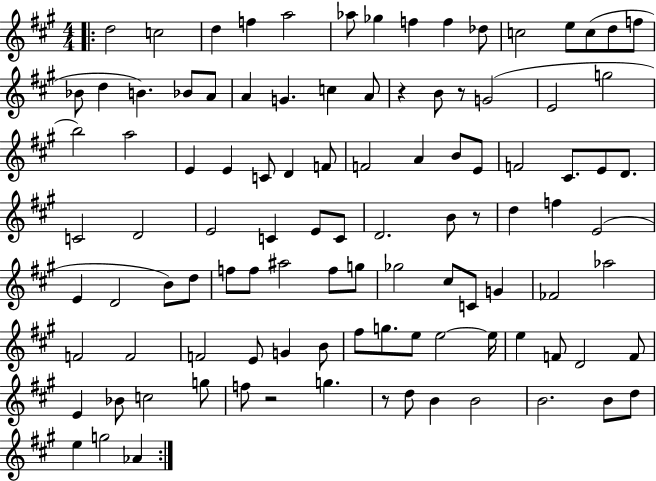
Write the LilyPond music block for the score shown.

{
  \clef treble
  \numericTimeSignature
  \time 4/4
  \key a \major
  \repeat volta 2 { \bar ".|:" d''2 c''2 | d''4 f''4 a''2 | aes''8 ges''4 f''4 f''4 des''8 | c''2 e''8 c''8( d''8 f''8 | \break bes'8 d''4 b'4.) bes'8 a'8 | a'4 g'4. c''4 a'8 | r4 b'8 r8 g'2( | e'2 g''2 | \break b''2) a''2 | e'4 e'4 c'8 d'4 f'8 | f'2 a'4 b'8 e'8 | f'2 cis'8. e'8 d'8. | \break c'2 d'2 | e'2 c'4 e'8 c'8 | d'2. b'8 r8 | d''4 f''4 e'2( | \break e'4 d'2 b'8) d''8 | f''8 f''8 ais''2 f''8 g''8 | ges''2 cis''8 c'8 g'4 | fes'2 aes''2 | \break f'2 f'2 | f'2 e'8 g'4 b'8 | fis''8 g''8. e''8 e''2~ e''16 | e''4 f'8 d'2 f'8 | \break e'4 bes'8 c''2 g''8 | f''8 r2 g''4. | r8 d''8 b'4 b'2 | b'2. b'8 d''8 | \break e''4 g''2 aes'4 | }
}